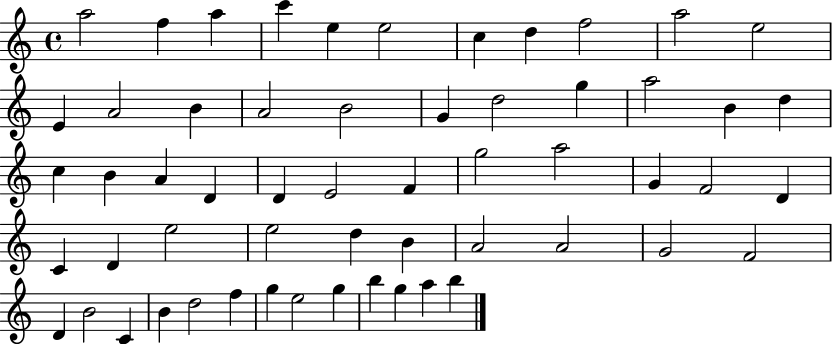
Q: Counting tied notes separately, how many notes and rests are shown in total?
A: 57